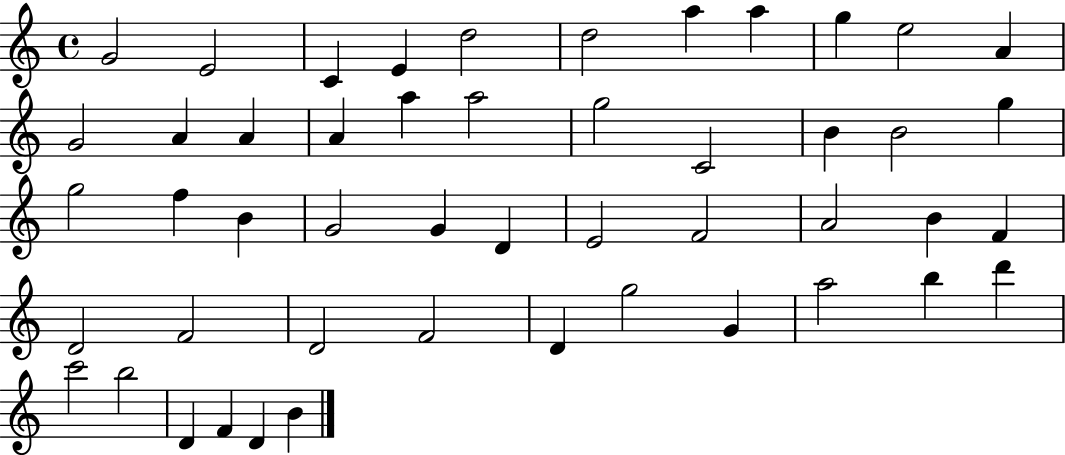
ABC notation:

X:1
T:
M:C
L:1/8
K:C
G4 E4 | C2 E2 d4 | d4 a2 a2 | g2 e4 A2 |
G4 A2 A2 | A2 a2 a4 | g4 C4 | B2 B4 g2 |
g4 f2 B2 | G4 G2 D2 | E4 F4 | A4 B2 F2 |
D4 F4 | D4 F4 | D2 g4 G2 | a4 b2 d'2 |
c'4 b4 | D2 F2 D2 B2 |]